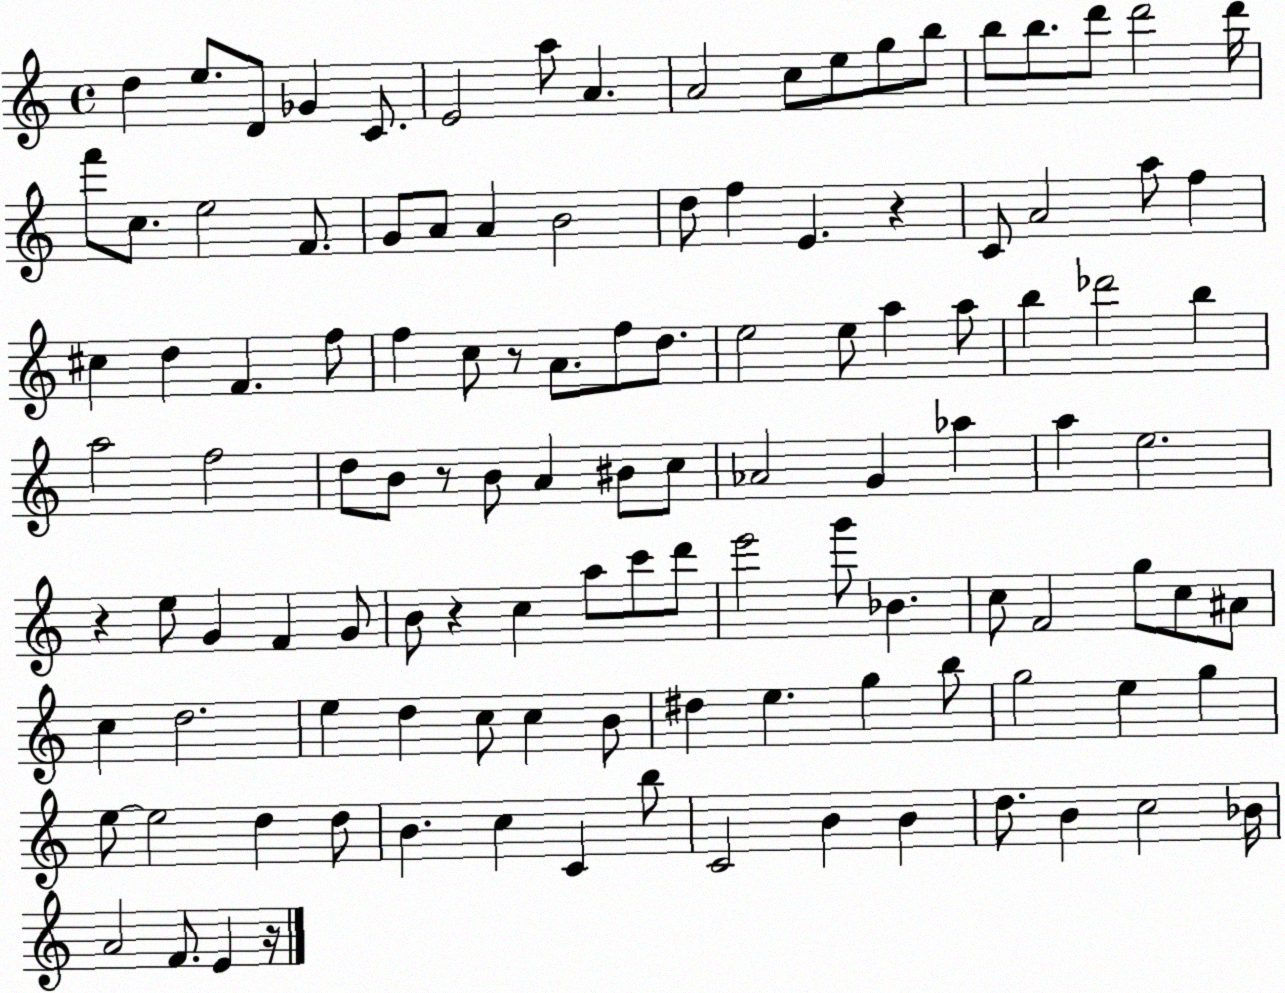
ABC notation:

X:1
T:
M:C
L:1/8
K:C
d2 e3/2 D _G2 C3/2 | E4 a A3 | A4 c e g b | b b3/2 d' d'4 d'/2 |
f' c3/2 e4 F3/2 | G A A2 B4 | d f2 E3 z2 | C A4 a f2 |
^c2 d2 F3 f | f2 c z A3/2 f d3/2 | e4 e a2 a | b2 _d'4 b2 |
a4 f4 | d B z B A2 ^B c | _A4 G2 _a2 | a2 e6 |
z2 e G2 F2 G | B z2 c2 a c' d' | e'4 g' _B3 | c F4 g c ^A |
c2 d6 | e2 d2 c c2 B | ^d2 e3 g2 b | g4 e2 g2 |
e- e4 d2 d | B3 c2 C2 b | C4 B2 B2 | d3/2 B2 c4 _B/2 |
A4 F3/2 E2 z/2 |]